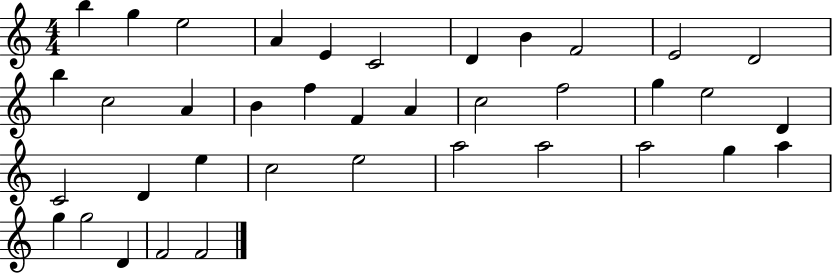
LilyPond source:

{
  \clef treble
  \numericTimeSignature
  \time 4/4
  \key c \major
  b''4 g''4 e''2 | a'4 e'4 c'2 | d'4 b'4 f'2 | e'2 d'2 | \break b''4 c''2 a'4 | b'4 f''4 f'4 a'4 | c''2 f''2 | g''4 e''2 d'4 | \break c'2 d'4 e''4 | c''2 e''2 | a''2 a''2 | a''2 g''4 a''4 | \break g''4 g''2 d'4 | f'2 f'2 | \bar "|."
}